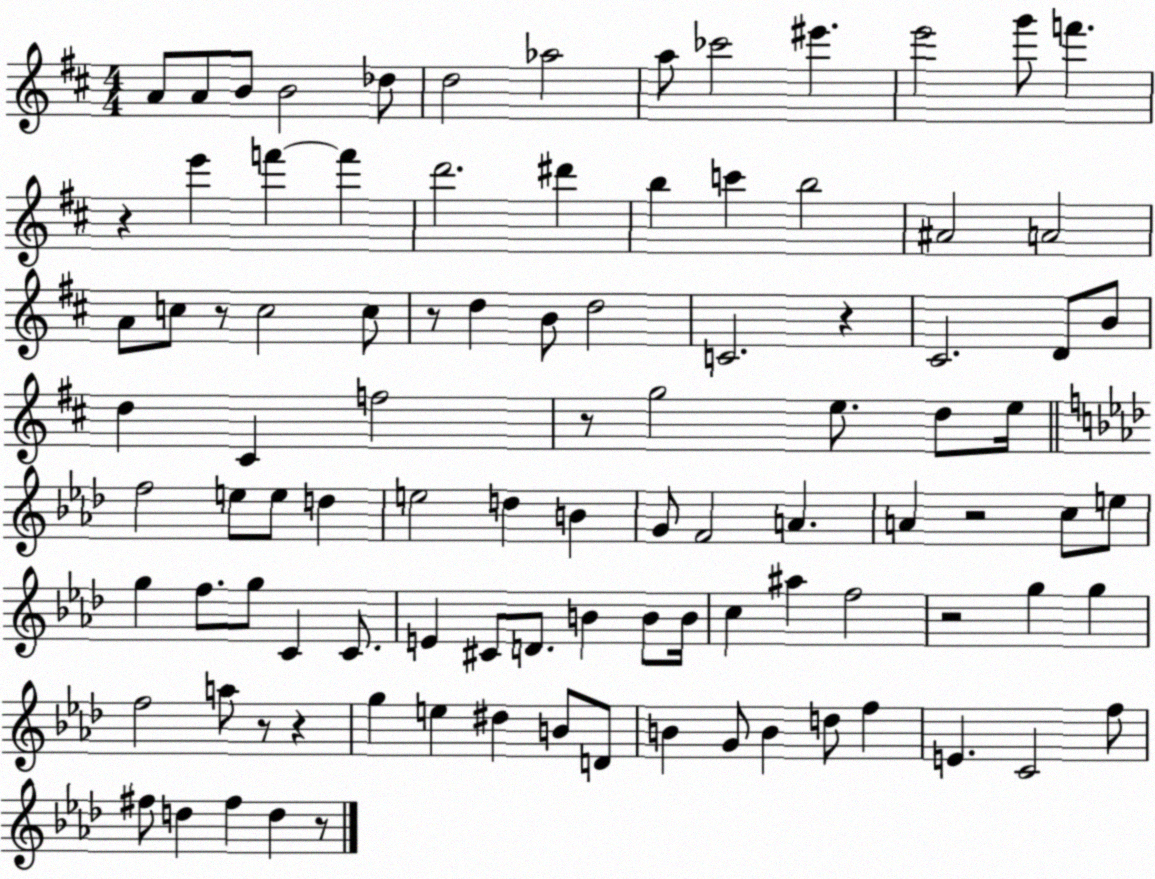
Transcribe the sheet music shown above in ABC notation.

X:1
T:
M:4/4
L:1/8
K:D
A A B B4 _d | d4 _a4 | a _c'4 ^e'3 | e'4 g' =f'3 |
z2 e'2 =f'2- =f'2 | d'6 ^d'2 | b2 =c'2 b4 | ^A4 =A4 |
A =c z =c4 =c | z d2 B d4 | =C6 z2 | C6 D B |
d2 C2 =f4 | z g4 e3/2 d e/2 ||
K:Ab
f4 =e =e =d2 | =e4 =d2 =B2 | G F4 =A3 | =A2 z4 c =e |
g2 f3/2 g C2 C3/2 | =E2 ^C =D3/2 =B2 =B =B/2 | c2 ^a2 f4 | z4 g2 g2 |
f4 =a z z2 | g2 =e2 ^d2 =B =D | =B2 G =B2 =d f2 | =E3 C4 f |
^f =d2 ^f2 =d2 z |]